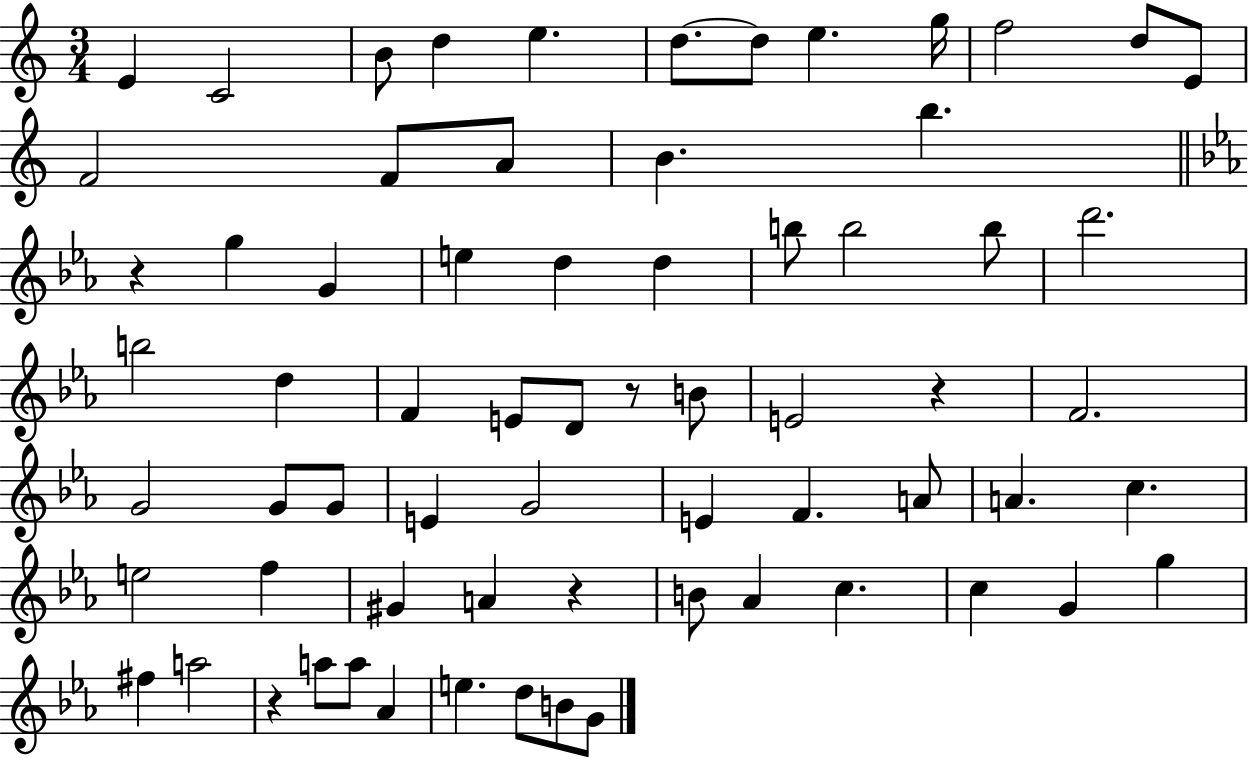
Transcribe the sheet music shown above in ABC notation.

X:1
T:
M:3/4
L:1/8
K:C
E2 C4 | B d2 e3 | d3/2- d e3 g/2 | f4 d E |
F4 F A | B3 b3 ||
K:Eb
z2 g2 G2 | =e2 d2 d2 | =b =b4 =b | d'6 |
=b4 d2 | F2 =E D z =B | =E4 z2 | F6 |
G4 G G | =E2 G4 | =E2 F3 =A | =A3 c3 |
=e4 f2 | ^G2 =A2 z2 | =B A2 c3 | c2 G2 g2 |
^f2 =a4 | z2 =a =a _A2 | =e3 d =B G |]